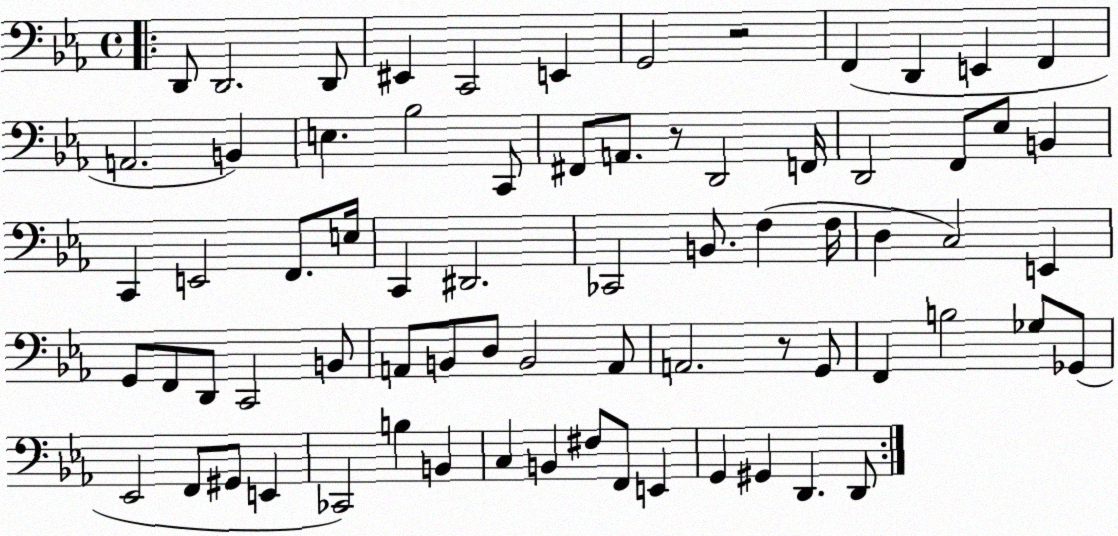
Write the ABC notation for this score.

X:1
T:
M:C
L:1/8
K:Eb clef=bass
|: D,, D,,6 D,, | ^E,,2 C,,4 =E,,2 | G,,4 z4 | (F,,2 D,,2 =E,,2 F,,2 |
=A,,6 =B,,2) | =E,3 B,4 C,, | ^F,, =A,,3/2 z D,,4 =F,,/2 | D,,4 F,, E, =B,,2 |
C,,2 =E,,4 F,,3/2 =E,/2 | C,,2 ^D,,6 | _C,,4 =B,,3/2 (F,2 F,/2 | D,2 C,4) =E,,2 |
G,, F,, D,, C,,4 =B,, | =A,, =B,, D, =B,,4 =A,, | =A,,6 z G,, | F,,2 =B,4 _G, (_G,, |
E,,4 F,, ^G,, =E,,2 | _C,,4) =B,2 =B,,2 | C,2 =B,,2 ^F, =F,, =E,,2 | G,,2 ^G,,2 D,,3 D,, :|